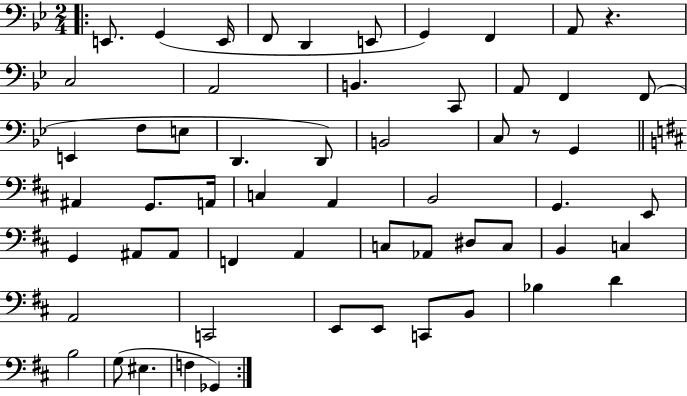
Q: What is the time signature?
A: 2/4